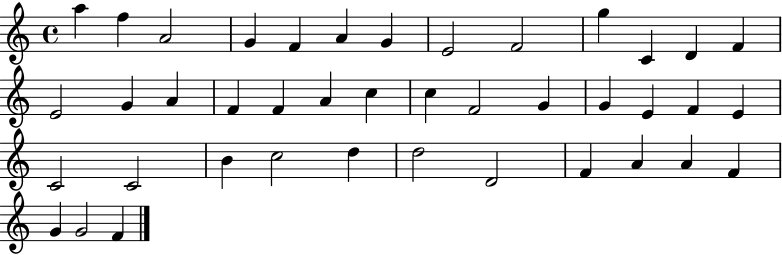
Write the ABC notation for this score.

X:1
T:
M:C
L:1/8
K:C
a2 f2 A4 | G2 F2 A2 G2 | E4 F4 | g2 C2 D2 F2 |
E4 G2 A2 | F2 F2 A2 c2 | c2 F4 G2 | G2 E2 F2 E2 |
C4 C4 | B2 c4 d2 | d4 D4 | F2 A2 A2 F2 |
G2 G4 F2 |]